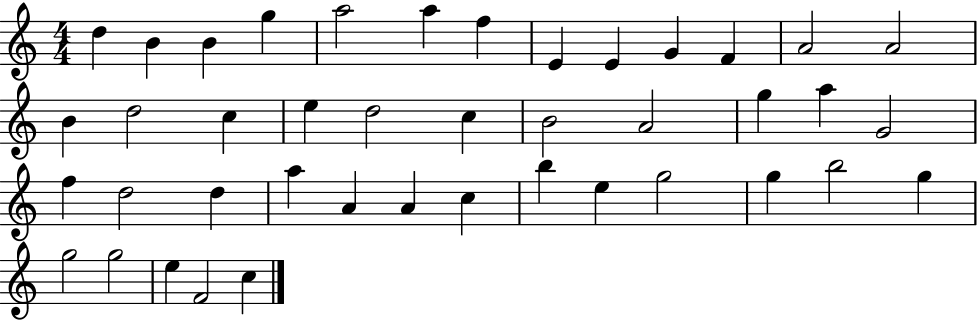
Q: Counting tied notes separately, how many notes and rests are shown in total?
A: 42